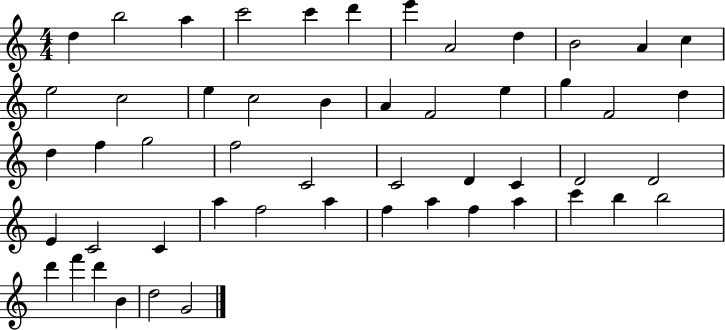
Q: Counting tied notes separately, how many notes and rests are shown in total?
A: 52